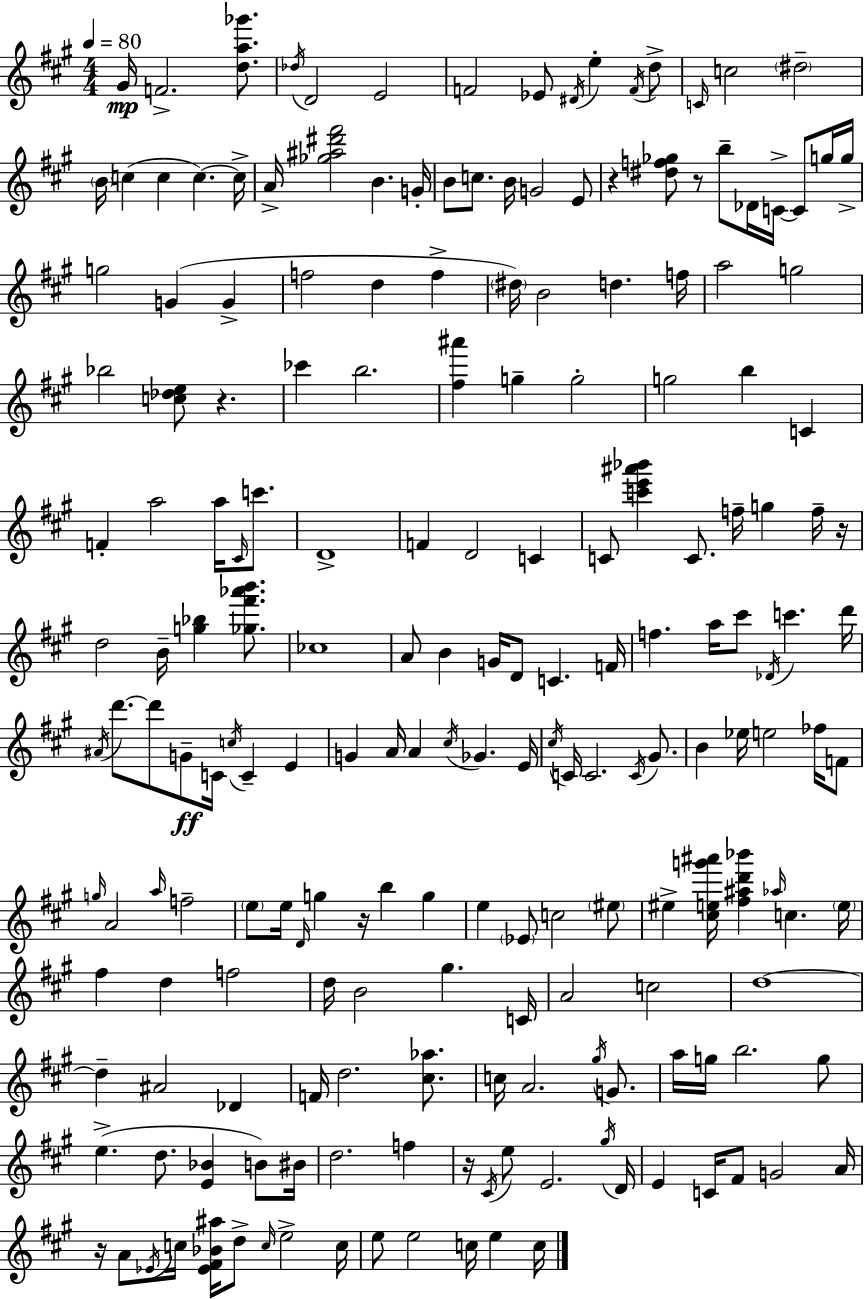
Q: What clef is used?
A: treble